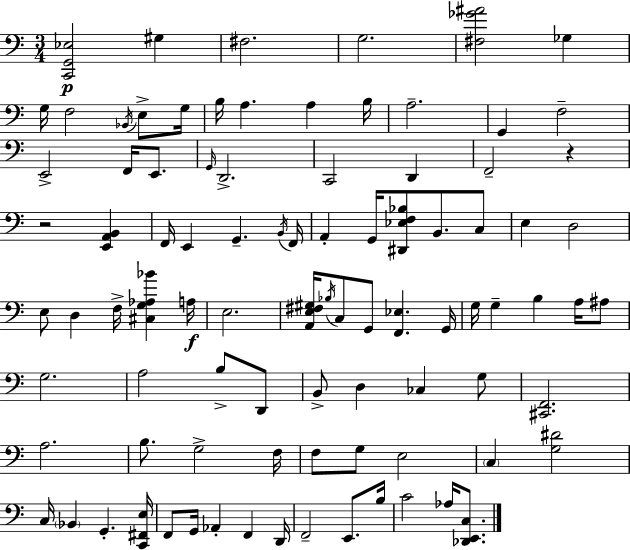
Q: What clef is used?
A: bass